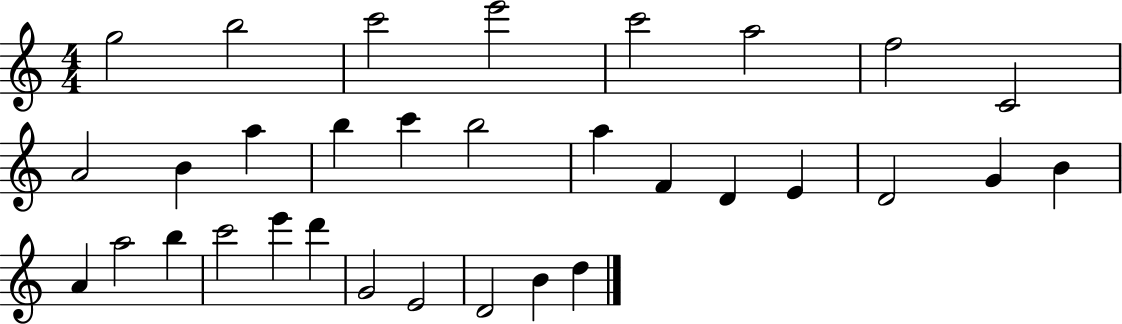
{
  \clef treble
  \numericTimeSignature
  \time 4/4
  \key c \major
  g''2 b''2 | c'''2 e'''2 | c'''2 a''2 | f''2 c'2 | \break a'2 b'4 a''4 | b''4 c'''4 b''2 | a''4 f'4 d'4 e'4 | d'2 g'4 b'4 | \break a'4 a''2 b''4 | c'''2 e'''4 d'''4 | g'2 e'2 | d'2 b'4 d''4 | \break \bar "|."
}